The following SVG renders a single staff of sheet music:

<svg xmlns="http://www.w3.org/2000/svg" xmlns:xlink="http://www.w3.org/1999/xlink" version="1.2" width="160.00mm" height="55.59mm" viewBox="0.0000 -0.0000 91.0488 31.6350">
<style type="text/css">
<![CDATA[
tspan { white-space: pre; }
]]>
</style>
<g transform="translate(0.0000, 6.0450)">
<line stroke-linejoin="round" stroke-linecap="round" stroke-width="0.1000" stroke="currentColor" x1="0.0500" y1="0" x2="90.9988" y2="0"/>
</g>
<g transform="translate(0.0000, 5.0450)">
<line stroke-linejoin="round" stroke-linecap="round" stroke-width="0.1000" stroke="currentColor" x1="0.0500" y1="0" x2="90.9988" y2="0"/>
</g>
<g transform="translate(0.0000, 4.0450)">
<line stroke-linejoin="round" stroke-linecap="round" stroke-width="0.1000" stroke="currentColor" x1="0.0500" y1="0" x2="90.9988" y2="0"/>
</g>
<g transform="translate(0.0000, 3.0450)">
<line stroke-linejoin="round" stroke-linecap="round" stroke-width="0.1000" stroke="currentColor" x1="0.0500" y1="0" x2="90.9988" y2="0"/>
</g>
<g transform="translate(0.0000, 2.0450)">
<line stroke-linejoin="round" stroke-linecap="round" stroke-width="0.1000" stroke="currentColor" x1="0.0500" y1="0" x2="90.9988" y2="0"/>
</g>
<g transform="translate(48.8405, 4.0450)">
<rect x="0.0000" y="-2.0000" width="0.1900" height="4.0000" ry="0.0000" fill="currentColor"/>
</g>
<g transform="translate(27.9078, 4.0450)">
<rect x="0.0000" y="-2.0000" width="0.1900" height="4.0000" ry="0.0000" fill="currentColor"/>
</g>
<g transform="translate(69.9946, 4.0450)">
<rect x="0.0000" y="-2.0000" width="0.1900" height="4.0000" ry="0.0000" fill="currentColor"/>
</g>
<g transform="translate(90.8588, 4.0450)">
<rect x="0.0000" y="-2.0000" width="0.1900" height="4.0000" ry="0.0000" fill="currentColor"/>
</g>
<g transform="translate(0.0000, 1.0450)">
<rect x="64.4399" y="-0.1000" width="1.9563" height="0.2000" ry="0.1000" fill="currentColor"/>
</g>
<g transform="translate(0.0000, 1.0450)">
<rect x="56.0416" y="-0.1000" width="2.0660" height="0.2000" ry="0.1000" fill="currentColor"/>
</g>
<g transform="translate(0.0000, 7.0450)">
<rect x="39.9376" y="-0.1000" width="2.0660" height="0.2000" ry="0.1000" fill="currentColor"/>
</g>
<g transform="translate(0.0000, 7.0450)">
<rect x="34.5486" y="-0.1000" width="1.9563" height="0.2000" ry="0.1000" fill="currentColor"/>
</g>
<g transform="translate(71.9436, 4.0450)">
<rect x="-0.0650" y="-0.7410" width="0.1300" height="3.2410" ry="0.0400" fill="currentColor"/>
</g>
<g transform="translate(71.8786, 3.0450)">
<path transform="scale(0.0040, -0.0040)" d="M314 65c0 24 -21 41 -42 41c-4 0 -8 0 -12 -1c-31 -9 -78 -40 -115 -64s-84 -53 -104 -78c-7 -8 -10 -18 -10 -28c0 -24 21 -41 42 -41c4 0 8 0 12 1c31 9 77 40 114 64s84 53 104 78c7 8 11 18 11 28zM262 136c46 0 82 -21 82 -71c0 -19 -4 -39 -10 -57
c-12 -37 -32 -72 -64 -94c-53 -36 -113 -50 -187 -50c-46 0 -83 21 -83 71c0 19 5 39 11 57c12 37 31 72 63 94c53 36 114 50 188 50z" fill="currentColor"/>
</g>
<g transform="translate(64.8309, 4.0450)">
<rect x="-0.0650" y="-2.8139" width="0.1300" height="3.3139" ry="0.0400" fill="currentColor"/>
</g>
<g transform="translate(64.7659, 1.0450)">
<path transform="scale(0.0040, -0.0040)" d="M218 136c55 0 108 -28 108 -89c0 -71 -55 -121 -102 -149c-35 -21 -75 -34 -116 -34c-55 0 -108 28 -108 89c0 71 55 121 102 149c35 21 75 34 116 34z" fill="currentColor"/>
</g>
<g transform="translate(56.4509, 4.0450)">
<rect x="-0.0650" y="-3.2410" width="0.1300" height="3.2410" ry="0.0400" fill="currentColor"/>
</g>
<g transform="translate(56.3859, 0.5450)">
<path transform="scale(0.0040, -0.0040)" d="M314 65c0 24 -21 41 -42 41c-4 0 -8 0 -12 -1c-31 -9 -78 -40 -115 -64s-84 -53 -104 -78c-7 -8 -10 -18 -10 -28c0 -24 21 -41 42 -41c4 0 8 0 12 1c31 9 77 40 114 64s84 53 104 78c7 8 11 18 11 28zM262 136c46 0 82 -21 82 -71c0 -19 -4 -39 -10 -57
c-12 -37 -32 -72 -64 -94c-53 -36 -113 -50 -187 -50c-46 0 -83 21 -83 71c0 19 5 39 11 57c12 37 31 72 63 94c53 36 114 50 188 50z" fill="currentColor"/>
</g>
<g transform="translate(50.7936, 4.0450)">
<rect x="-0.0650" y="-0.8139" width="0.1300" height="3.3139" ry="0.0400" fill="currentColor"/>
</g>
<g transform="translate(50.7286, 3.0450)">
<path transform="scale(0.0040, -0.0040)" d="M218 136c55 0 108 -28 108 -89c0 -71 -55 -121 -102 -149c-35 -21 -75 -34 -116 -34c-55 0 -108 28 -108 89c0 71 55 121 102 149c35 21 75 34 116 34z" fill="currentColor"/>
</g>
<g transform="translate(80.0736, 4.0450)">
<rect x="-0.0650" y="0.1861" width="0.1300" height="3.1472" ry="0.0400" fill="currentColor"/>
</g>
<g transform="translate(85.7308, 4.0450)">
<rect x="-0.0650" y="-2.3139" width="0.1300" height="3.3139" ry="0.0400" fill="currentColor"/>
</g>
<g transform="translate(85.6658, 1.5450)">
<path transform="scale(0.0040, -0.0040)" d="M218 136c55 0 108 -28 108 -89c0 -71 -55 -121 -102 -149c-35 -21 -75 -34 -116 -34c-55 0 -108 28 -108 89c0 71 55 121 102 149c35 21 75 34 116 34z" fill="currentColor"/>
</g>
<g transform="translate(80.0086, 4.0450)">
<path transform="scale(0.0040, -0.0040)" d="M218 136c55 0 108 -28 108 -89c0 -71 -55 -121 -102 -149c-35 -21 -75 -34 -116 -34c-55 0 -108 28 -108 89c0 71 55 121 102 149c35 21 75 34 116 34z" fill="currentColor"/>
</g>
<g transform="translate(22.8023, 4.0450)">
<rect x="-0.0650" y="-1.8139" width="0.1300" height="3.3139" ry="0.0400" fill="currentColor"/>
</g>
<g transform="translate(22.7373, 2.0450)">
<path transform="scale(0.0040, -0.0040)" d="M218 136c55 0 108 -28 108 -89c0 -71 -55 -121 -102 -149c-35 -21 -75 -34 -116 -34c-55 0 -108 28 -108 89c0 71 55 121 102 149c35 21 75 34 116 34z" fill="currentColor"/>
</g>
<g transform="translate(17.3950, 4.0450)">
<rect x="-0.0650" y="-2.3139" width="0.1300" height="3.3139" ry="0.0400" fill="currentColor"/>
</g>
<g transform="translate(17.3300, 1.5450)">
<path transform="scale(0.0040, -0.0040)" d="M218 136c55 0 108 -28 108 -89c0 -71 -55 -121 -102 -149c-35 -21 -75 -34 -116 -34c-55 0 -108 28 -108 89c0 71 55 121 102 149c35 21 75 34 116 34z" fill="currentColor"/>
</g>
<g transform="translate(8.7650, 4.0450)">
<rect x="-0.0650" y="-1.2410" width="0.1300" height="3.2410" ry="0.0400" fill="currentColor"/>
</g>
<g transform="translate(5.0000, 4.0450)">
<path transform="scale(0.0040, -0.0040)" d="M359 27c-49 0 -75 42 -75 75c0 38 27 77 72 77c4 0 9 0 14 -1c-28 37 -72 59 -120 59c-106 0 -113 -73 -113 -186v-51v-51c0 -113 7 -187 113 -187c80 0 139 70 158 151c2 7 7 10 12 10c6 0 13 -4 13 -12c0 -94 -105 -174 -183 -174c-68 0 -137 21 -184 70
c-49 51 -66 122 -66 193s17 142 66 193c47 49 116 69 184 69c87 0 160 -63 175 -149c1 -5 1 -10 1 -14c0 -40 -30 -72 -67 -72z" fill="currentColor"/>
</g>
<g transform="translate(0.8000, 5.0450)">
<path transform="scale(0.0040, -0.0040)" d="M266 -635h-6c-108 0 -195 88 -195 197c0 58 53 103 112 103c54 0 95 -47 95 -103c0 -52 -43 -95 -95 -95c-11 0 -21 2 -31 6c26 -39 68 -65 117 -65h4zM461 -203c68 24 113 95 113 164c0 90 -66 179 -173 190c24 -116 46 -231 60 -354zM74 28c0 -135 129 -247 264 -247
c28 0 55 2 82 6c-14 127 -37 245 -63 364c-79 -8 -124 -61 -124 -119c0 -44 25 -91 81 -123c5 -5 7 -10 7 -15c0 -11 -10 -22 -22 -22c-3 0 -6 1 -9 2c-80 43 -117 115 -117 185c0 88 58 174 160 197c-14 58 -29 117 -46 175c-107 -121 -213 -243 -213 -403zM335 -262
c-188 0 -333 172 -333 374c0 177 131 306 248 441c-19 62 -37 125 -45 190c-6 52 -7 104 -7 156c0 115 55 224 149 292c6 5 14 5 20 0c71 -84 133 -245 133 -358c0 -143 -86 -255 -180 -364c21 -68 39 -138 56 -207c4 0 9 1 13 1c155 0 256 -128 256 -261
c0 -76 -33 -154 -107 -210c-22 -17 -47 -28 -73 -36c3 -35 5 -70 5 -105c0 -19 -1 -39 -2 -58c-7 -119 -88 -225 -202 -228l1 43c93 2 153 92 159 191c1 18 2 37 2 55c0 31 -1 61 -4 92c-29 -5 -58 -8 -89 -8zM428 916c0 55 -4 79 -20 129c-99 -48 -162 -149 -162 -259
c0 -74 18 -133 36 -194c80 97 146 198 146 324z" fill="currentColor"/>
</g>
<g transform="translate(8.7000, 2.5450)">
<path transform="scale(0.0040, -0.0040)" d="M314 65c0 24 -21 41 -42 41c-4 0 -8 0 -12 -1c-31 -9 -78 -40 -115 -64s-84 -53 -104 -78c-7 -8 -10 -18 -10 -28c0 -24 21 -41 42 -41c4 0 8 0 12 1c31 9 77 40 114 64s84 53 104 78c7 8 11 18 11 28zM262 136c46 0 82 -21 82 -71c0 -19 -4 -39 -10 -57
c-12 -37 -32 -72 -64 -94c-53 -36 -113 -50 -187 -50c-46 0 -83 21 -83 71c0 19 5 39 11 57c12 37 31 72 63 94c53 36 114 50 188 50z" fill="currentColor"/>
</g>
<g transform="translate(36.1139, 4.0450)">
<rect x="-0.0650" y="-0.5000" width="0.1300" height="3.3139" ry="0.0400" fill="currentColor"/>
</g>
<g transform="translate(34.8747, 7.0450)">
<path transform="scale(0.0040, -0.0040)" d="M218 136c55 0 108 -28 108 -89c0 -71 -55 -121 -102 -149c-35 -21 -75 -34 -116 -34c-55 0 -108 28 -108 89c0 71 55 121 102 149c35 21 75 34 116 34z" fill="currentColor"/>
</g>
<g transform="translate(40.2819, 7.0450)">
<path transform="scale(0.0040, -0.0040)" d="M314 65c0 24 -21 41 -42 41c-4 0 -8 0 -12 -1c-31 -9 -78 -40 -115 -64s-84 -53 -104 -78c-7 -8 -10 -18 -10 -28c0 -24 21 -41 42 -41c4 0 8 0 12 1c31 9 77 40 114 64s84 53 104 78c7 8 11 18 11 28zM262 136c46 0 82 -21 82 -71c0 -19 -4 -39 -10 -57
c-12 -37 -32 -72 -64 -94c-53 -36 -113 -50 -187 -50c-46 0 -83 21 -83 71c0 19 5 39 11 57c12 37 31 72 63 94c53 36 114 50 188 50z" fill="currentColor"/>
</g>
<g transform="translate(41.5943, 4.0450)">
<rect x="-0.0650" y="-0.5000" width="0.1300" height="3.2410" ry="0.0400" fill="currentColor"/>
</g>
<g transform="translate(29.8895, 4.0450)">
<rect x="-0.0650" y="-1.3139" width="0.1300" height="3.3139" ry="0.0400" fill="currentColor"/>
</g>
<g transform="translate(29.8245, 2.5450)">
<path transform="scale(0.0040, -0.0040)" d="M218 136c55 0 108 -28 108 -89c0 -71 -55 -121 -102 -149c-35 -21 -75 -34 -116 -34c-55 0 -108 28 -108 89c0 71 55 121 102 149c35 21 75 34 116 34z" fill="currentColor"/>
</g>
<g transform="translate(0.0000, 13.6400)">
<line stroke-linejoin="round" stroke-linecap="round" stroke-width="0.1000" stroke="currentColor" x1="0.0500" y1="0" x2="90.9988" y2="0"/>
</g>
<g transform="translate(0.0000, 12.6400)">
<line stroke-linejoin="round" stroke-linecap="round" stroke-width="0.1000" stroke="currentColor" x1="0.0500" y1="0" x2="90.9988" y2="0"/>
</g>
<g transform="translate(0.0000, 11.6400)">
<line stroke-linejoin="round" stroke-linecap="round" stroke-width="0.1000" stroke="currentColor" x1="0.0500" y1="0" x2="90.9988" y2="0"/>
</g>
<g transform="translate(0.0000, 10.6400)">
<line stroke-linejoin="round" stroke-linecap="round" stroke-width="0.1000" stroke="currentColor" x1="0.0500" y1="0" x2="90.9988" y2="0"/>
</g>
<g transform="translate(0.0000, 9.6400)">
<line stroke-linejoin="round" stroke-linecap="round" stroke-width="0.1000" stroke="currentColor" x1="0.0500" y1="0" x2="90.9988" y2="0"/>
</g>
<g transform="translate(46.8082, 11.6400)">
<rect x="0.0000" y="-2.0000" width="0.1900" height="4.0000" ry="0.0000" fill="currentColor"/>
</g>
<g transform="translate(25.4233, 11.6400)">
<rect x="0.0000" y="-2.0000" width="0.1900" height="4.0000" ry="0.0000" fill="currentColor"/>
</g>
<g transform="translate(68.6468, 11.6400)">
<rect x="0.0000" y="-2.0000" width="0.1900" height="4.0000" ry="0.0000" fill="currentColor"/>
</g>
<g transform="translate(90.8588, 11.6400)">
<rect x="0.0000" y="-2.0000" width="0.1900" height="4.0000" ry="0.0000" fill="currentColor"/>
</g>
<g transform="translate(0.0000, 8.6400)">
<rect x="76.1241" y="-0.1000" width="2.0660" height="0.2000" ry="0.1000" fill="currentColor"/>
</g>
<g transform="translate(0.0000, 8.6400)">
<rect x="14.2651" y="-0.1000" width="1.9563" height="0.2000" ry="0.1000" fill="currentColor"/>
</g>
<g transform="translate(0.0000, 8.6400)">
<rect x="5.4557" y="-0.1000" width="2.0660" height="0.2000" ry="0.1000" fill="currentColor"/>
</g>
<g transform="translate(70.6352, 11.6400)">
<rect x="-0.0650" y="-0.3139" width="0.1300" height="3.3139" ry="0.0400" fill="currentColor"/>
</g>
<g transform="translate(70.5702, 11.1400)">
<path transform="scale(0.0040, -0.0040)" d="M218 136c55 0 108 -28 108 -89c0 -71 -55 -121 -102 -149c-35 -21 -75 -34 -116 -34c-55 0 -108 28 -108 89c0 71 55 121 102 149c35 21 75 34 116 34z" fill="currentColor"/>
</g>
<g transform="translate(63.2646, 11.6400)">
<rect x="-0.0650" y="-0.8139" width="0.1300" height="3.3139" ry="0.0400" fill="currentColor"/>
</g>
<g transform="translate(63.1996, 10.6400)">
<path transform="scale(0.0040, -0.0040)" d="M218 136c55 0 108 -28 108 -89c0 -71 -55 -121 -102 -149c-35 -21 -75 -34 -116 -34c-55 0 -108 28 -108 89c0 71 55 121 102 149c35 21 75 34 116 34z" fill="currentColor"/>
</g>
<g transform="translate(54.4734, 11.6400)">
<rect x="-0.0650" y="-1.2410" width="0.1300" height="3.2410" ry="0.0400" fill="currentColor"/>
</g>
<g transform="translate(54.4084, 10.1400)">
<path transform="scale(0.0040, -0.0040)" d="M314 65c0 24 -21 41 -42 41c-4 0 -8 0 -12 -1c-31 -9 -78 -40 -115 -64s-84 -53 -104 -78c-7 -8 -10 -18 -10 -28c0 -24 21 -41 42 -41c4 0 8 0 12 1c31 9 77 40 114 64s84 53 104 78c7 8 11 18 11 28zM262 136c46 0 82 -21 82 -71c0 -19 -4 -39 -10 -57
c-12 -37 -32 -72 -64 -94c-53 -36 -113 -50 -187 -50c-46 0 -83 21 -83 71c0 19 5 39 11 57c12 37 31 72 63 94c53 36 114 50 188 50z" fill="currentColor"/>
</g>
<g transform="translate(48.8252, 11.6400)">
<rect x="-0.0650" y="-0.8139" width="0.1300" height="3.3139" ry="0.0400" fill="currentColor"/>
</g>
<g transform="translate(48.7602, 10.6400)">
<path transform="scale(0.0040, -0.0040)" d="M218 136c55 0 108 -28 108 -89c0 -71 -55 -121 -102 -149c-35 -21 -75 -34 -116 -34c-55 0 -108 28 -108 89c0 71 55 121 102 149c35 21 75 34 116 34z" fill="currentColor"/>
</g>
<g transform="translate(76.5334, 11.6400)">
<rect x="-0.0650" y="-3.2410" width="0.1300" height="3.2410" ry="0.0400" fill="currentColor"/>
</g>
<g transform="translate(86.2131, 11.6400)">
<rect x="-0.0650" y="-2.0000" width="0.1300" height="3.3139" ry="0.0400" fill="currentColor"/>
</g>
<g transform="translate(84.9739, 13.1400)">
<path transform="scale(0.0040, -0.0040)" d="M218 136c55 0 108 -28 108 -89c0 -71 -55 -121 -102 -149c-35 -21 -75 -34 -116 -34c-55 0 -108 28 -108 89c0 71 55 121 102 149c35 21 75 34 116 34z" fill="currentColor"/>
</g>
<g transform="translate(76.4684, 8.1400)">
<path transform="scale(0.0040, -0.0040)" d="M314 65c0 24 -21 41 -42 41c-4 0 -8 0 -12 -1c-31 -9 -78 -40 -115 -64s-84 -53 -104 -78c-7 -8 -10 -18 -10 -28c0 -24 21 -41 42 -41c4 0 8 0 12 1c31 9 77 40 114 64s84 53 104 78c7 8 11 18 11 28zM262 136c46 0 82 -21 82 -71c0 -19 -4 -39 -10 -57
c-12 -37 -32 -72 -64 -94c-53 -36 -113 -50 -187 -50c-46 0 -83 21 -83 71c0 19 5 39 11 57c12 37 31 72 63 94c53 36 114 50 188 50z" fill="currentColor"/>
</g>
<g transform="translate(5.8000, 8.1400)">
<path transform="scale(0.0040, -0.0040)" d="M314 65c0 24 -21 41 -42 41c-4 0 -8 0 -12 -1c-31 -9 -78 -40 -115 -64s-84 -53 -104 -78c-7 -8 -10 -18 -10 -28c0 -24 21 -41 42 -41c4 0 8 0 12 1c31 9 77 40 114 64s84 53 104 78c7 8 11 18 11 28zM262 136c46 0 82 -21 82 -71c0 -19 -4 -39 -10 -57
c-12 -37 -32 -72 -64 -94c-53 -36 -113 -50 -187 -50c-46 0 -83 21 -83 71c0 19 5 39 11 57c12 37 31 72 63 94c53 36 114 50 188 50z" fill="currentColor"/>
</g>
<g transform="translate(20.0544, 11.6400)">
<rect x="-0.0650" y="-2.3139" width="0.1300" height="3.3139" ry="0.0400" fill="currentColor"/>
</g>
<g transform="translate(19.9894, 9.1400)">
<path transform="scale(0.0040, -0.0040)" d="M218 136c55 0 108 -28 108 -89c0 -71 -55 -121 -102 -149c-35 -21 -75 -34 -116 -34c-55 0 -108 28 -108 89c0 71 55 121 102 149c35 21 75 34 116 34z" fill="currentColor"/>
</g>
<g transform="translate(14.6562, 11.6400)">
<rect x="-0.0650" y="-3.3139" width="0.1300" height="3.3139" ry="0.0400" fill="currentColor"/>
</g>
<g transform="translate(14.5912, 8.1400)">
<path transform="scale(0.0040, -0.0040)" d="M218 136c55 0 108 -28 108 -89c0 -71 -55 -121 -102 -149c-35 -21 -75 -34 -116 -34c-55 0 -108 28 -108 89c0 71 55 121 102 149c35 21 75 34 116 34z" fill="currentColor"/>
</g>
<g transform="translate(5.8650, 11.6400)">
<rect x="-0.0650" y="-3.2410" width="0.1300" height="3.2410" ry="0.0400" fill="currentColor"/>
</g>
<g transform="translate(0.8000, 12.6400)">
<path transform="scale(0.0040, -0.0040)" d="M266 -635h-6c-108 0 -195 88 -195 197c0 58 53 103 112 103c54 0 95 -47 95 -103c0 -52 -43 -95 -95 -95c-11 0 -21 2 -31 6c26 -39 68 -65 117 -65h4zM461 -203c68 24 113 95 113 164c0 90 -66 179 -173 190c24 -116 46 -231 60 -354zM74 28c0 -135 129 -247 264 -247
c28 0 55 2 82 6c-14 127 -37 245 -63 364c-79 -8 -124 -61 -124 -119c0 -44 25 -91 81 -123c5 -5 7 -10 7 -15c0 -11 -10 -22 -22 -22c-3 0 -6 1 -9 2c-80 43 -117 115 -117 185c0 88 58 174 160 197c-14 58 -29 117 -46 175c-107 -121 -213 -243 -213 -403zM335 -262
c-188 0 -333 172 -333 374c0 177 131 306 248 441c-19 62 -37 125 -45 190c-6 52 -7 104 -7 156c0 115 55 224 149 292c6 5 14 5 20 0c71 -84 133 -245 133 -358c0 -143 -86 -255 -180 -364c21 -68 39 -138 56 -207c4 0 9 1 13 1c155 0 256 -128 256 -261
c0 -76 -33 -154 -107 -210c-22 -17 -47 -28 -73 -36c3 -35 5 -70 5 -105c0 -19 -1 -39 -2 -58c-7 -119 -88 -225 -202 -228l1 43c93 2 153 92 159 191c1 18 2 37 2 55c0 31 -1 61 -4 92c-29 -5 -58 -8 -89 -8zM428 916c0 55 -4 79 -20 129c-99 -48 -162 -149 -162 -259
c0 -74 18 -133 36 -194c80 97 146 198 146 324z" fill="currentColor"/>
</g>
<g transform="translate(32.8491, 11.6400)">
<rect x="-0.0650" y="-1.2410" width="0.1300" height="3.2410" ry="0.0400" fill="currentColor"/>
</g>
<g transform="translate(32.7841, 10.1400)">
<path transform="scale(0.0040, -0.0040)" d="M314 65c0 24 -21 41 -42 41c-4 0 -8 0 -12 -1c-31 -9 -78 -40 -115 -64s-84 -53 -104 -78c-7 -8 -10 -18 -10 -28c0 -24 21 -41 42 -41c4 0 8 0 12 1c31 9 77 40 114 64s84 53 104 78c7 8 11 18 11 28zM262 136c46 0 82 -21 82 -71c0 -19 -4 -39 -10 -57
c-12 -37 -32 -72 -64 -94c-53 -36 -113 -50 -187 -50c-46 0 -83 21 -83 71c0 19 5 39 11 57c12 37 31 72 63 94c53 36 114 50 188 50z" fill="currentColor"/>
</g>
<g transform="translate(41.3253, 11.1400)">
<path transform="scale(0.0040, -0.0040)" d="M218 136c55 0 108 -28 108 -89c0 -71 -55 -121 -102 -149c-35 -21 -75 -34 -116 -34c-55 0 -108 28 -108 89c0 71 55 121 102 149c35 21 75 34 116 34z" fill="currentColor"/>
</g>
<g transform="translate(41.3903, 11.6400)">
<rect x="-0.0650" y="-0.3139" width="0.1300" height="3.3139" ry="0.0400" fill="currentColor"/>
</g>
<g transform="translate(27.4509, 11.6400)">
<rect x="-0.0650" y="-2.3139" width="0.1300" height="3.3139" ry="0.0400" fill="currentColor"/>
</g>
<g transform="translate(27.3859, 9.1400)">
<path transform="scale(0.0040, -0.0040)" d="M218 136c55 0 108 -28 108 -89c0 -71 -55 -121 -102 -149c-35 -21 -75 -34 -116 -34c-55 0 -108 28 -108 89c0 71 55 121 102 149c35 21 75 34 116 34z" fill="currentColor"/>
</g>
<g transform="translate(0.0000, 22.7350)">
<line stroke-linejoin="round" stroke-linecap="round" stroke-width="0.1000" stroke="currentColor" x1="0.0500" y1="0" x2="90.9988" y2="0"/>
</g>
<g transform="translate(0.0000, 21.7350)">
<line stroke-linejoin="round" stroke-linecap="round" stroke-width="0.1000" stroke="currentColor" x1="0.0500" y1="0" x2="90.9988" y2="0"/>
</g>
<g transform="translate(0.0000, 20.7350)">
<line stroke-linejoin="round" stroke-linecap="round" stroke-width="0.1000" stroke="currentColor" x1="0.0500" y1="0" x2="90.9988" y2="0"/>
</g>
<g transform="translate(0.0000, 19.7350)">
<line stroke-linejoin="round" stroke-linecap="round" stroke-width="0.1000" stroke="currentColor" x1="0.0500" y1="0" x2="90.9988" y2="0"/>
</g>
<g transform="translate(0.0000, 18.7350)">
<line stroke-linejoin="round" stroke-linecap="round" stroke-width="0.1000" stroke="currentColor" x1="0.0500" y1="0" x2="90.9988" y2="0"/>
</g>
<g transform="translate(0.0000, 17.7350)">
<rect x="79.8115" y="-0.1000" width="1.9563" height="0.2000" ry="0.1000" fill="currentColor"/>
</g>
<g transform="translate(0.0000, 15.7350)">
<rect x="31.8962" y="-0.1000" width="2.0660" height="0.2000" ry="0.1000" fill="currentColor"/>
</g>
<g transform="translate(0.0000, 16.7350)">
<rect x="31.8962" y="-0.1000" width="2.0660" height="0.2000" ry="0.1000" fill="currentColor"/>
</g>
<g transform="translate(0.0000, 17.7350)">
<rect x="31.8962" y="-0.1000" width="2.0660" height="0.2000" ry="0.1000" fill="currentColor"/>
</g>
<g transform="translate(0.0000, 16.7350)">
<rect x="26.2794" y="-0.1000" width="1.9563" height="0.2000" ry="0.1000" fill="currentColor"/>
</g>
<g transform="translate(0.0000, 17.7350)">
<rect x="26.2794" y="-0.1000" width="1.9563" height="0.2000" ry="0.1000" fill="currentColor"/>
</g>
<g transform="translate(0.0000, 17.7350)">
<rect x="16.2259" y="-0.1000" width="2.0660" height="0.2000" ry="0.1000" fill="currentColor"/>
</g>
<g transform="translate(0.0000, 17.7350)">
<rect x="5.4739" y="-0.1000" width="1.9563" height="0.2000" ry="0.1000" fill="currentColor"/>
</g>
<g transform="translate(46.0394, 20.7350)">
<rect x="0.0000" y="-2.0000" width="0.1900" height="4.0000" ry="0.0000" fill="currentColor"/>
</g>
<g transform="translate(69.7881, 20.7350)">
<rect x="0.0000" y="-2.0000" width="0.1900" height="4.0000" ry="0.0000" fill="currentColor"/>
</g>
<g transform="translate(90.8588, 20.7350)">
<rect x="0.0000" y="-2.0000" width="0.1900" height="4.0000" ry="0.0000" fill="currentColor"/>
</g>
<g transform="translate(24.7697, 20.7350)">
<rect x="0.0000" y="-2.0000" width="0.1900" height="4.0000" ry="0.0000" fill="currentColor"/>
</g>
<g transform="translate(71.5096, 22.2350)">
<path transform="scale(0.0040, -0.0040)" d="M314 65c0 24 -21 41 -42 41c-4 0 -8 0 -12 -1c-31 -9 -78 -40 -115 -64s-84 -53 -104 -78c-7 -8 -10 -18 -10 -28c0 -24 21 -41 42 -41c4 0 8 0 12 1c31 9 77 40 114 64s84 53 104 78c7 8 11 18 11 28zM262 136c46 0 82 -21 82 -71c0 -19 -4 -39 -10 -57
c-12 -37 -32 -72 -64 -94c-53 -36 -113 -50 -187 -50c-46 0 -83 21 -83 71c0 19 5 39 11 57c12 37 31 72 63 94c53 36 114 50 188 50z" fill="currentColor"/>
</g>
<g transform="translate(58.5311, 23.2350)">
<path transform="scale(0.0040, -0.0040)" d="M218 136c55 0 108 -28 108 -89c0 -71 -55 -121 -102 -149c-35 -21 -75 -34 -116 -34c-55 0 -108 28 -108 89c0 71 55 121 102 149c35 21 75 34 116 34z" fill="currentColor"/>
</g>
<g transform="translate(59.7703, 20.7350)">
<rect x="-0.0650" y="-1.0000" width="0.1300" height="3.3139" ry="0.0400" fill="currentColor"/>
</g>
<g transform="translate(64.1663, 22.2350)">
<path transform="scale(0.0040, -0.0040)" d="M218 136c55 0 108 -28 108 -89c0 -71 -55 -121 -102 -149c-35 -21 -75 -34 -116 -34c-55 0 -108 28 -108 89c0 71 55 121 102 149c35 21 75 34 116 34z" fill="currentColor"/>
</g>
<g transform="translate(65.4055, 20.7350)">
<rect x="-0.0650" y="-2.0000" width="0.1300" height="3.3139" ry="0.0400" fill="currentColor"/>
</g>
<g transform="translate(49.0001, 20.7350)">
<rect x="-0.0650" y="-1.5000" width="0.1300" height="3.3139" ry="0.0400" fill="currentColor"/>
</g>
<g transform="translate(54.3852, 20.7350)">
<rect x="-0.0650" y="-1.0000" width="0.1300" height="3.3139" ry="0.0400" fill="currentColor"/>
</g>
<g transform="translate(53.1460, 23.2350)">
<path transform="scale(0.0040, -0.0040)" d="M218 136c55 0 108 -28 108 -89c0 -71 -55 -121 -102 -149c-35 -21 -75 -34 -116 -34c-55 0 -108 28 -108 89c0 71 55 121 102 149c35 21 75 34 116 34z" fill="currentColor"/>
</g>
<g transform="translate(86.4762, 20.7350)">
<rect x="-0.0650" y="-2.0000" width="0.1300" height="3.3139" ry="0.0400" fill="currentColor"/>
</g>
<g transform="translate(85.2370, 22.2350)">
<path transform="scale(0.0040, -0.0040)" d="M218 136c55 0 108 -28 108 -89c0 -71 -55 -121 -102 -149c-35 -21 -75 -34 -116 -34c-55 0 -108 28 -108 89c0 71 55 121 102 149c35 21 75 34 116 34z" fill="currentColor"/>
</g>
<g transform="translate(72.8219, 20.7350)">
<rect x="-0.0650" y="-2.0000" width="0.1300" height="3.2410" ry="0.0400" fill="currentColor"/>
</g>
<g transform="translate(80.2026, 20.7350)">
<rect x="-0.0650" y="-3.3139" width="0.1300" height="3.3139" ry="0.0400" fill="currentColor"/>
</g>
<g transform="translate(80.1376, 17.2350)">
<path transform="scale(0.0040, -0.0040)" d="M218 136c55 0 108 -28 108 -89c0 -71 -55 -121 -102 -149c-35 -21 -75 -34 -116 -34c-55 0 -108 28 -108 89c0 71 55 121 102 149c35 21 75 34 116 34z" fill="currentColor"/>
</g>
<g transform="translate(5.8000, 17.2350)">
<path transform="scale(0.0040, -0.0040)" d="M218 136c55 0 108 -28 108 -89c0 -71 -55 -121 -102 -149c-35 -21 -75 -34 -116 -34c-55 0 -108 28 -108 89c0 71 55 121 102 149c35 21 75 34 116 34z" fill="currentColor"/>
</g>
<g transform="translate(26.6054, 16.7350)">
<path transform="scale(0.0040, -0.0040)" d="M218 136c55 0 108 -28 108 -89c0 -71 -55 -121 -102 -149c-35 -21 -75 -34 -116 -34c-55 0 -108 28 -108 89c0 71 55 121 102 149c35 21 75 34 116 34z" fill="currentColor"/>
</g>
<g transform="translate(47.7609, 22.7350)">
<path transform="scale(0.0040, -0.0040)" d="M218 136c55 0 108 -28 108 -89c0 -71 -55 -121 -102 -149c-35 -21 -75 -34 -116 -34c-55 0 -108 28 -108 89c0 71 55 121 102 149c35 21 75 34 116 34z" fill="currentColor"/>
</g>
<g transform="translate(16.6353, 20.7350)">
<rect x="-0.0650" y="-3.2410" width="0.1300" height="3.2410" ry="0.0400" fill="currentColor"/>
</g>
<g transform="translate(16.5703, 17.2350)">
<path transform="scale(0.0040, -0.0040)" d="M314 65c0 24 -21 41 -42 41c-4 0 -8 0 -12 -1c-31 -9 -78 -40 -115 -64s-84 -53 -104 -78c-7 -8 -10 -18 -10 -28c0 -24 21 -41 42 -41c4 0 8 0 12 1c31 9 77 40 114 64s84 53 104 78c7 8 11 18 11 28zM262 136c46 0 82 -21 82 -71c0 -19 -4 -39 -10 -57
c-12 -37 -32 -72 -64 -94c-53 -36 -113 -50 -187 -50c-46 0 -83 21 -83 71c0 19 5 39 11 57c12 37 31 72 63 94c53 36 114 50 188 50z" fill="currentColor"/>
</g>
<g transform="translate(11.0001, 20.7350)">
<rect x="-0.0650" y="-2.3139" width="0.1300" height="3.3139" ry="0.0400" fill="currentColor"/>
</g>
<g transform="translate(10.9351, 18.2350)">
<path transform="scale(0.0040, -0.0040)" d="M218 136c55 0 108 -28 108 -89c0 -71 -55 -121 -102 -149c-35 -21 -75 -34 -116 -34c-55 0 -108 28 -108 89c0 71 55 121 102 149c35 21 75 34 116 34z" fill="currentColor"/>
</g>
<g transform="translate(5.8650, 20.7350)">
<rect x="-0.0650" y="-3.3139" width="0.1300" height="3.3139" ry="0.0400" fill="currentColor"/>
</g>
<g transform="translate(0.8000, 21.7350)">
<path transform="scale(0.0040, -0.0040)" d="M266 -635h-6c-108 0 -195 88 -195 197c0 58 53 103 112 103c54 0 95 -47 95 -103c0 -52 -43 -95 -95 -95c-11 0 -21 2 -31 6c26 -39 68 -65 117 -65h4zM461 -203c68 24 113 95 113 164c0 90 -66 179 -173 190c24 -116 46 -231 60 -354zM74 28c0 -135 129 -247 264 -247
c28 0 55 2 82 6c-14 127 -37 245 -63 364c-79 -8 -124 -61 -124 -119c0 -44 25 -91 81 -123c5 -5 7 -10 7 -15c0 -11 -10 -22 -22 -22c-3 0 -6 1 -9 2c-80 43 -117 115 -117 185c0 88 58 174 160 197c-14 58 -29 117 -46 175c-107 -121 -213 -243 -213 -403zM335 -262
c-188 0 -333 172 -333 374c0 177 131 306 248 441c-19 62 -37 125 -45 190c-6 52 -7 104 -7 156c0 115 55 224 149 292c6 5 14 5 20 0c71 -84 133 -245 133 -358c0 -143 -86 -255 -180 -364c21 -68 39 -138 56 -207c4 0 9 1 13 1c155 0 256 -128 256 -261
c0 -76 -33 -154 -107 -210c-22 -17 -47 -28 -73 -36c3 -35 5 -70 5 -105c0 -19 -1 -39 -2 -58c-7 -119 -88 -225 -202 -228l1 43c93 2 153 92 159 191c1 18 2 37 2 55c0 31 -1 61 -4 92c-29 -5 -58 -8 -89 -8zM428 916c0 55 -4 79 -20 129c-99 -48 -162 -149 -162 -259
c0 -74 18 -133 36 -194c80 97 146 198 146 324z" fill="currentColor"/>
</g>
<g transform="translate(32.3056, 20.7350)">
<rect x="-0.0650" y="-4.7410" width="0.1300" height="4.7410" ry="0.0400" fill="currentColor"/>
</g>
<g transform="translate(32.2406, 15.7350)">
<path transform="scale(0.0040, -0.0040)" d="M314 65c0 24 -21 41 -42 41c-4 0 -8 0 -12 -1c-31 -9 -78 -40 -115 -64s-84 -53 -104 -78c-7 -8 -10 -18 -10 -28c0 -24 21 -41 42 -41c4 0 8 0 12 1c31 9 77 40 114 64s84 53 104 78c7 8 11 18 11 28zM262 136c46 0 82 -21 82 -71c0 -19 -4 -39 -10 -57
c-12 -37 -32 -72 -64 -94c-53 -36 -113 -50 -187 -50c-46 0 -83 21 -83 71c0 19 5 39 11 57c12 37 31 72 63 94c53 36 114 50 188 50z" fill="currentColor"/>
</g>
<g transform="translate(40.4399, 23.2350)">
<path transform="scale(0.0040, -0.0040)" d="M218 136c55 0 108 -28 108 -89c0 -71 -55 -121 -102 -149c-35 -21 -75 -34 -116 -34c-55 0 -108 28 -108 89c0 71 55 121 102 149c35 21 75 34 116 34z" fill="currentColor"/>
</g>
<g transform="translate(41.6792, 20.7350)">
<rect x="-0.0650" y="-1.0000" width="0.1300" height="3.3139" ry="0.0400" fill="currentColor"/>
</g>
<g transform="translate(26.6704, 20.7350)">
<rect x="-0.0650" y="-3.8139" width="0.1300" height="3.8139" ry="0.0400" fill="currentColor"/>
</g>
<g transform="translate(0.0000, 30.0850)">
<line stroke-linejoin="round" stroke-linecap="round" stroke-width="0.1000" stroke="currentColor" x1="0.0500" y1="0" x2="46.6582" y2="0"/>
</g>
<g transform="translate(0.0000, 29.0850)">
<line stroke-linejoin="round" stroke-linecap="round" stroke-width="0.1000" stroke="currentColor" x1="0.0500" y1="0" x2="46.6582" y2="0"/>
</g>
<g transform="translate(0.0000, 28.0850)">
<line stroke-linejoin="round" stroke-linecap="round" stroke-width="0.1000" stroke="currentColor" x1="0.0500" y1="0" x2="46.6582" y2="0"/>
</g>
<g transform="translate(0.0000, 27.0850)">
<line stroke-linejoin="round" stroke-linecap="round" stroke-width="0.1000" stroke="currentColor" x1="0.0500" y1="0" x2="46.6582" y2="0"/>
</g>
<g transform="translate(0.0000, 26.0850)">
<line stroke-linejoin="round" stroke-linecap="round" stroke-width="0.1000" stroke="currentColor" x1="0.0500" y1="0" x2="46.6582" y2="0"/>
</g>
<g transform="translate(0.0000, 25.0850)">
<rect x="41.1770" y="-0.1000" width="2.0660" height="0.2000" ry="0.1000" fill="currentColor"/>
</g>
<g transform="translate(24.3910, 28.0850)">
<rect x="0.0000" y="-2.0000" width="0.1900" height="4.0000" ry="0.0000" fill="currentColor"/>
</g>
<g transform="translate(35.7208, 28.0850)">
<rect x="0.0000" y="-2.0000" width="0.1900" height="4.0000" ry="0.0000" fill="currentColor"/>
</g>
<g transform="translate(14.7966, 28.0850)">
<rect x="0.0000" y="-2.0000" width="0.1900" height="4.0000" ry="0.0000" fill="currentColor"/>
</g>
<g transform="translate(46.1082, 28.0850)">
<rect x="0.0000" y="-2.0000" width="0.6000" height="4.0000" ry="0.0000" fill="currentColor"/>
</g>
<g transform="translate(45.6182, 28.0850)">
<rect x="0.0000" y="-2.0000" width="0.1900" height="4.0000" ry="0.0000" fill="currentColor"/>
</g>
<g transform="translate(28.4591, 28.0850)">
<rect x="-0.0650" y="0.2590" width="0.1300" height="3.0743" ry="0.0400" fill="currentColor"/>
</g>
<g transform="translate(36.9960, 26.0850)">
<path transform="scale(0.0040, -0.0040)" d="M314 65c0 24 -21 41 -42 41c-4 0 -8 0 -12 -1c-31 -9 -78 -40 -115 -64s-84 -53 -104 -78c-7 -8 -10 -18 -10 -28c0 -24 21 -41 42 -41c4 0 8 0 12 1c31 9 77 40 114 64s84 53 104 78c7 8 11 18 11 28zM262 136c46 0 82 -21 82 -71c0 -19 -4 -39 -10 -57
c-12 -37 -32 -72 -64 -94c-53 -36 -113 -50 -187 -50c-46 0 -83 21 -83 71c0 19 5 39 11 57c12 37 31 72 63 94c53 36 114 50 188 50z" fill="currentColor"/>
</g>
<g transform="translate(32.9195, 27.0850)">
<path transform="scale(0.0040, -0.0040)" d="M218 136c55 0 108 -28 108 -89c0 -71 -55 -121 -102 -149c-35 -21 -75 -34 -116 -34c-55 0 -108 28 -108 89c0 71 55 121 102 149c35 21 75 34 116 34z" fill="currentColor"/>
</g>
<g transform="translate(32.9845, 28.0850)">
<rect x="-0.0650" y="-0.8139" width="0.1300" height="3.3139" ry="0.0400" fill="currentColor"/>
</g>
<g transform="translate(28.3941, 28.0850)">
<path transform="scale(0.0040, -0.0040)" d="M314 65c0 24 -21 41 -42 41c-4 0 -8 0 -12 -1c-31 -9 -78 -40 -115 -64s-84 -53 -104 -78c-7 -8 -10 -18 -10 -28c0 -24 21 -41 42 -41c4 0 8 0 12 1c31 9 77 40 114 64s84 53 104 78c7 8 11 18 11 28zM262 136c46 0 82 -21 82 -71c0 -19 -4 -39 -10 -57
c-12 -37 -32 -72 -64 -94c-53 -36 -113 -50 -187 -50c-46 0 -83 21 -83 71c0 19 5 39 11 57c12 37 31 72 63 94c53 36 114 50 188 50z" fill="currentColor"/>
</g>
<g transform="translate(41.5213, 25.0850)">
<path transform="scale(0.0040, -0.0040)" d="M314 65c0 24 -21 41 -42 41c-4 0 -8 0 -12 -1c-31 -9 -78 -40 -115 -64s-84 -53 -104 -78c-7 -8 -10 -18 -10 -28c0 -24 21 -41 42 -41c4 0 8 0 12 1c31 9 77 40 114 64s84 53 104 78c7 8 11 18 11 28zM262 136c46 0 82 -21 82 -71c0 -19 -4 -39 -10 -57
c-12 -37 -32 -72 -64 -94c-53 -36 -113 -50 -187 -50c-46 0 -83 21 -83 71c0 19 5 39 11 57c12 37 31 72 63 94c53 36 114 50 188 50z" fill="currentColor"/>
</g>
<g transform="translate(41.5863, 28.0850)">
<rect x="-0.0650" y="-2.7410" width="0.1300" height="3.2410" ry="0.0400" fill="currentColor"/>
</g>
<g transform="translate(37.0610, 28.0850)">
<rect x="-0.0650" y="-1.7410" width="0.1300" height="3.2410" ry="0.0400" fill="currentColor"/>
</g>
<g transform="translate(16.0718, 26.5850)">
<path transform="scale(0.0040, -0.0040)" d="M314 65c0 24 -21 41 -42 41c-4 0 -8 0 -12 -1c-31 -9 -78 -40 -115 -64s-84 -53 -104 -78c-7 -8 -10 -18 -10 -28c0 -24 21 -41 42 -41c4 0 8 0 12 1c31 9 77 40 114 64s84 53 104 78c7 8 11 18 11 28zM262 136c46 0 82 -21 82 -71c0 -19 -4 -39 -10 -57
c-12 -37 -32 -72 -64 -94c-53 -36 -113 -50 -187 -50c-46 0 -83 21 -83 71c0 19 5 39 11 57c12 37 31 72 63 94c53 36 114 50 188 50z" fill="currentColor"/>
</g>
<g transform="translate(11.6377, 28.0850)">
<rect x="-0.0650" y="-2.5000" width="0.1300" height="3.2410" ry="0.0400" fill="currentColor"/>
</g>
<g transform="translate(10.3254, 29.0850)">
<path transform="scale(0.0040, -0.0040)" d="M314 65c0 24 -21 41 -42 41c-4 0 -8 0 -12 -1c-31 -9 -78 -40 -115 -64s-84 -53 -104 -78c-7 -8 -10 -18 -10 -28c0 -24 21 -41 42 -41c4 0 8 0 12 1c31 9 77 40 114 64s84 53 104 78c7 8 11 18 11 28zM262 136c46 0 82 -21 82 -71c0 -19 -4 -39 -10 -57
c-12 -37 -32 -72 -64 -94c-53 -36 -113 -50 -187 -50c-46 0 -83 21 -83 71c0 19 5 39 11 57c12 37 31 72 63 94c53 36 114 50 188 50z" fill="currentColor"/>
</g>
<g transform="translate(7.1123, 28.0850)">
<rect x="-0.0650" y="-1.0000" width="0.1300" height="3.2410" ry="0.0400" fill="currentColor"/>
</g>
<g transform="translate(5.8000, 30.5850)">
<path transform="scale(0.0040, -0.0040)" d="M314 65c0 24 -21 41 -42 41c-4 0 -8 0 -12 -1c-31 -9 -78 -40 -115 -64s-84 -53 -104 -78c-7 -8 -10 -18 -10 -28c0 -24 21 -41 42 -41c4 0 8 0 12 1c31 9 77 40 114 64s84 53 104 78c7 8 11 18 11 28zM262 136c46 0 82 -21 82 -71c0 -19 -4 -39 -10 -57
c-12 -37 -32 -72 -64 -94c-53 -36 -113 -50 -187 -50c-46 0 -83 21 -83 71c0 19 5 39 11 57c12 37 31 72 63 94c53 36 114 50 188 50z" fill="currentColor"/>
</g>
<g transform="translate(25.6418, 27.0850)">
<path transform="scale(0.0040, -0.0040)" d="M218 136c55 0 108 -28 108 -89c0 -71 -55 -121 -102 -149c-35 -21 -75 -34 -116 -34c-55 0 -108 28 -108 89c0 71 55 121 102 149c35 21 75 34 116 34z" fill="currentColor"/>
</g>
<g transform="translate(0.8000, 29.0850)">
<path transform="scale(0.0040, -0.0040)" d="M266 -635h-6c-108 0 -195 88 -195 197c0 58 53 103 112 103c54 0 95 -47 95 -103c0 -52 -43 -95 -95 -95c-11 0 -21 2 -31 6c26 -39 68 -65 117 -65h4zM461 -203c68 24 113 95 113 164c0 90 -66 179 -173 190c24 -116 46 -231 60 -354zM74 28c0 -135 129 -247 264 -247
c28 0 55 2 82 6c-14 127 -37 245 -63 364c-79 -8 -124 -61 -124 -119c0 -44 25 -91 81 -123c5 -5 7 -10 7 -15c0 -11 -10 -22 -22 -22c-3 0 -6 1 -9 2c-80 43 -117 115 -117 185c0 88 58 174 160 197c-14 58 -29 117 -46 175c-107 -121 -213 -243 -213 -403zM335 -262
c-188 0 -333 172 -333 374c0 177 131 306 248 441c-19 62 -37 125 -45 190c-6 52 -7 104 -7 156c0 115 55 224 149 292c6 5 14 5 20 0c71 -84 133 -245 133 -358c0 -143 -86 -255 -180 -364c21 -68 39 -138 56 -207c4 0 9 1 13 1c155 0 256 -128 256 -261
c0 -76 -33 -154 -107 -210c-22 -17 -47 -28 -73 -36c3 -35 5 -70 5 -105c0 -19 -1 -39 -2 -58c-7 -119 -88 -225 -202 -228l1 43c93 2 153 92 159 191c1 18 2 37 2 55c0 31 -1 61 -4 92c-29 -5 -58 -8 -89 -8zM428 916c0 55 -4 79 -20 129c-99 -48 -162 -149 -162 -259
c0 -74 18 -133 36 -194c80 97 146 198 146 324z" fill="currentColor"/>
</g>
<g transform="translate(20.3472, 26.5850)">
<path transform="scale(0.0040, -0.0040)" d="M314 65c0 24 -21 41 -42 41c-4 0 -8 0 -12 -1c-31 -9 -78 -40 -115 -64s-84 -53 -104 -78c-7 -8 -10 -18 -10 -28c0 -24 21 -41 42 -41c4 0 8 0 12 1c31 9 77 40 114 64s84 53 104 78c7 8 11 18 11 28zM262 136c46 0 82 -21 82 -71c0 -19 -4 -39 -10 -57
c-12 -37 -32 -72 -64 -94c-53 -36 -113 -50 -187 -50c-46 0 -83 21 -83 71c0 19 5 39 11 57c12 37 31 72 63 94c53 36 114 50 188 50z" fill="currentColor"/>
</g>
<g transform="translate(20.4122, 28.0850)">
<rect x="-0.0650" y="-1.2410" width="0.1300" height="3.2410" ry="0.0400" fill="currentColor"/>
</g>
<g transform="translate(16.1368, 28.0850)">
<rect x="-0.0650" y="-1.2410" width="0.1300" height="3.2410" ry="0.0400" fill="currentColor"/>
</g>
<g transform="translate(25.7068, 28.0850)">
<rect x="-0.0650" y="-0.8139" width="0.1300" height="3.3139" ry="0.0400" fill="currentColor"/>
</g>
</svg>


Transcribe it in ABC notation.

X:1
T:
M:C
L:1/8
K:C
e4 g2 f2 | e2 C2 C4 | d2 b4 a2 | d4 B2 g2 |
b4 b2 g2 | g2 e4 c2 | d2 e4 d2 | c2 b4 F2 |
b2 g2 b4 | c'2 e'4 D2 | E2 D2 D2 F2 | F4 b2 F2 |
D4 G4 | e4 e4 | d2 B4 d2 | f4 a4 |]